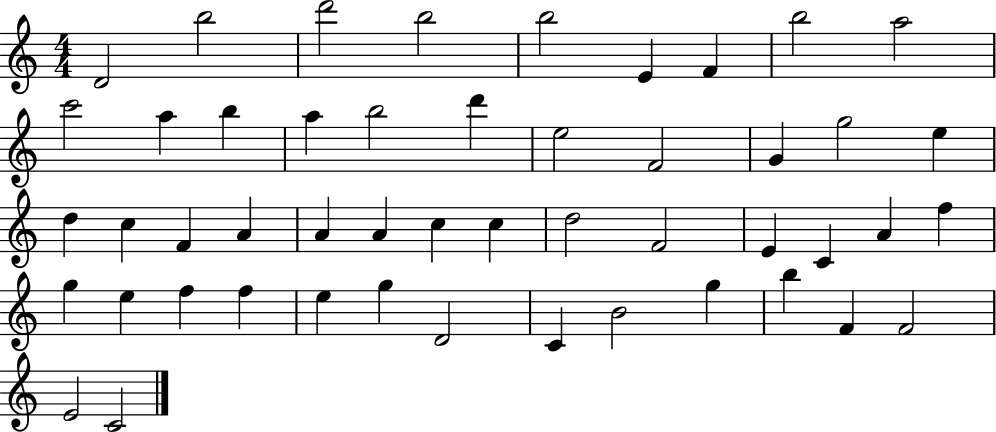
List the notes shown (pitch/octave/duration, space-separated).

D4/h B5/h D6/h B5/h B5/h E4/q F4/q B5/h A5/h C6/h A5/q B5/q A5/q B5/h D6/q E5/h F4/h G4/q G5/h E5/q D5/q C5/q F4/q A4/q A4/q A4/q C5/q C5/q D5/h F4/h E4/q C4/q A4/q F5/q G5/q E5/q F5/q F5/q E5/q G5/q D4/h C4/q B4/h G5/q B5/q F4/q F4/h E4/h C4/h